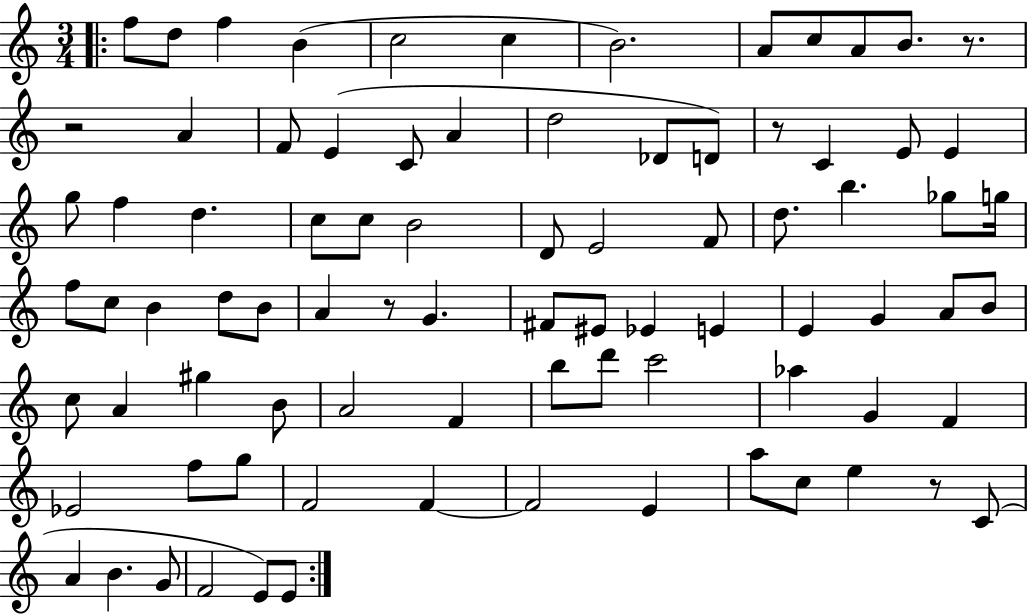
{
  \clef treble
  \numericTimeSignature
  \time 3/4
  \key c \major
  \repeat volta 2 { \bar ".|:" f''8 d''8 f''4 b'4( | c''2 c''4 | b'2.) | a'8 c''8 a'8 b'8. r8. | \break r2 a'4 | f'8 e'4( c'8 a'4 | d''2 des'8 d'8) | r8 c'4 e'8 e'4 | \break g''8 f''4 d''4. | c''8 c''8 b'2 | d'8 e'2 f'8 | d''8. b''4. ges''8 g''16 | \break f''8 c''8 b'4 d''8 b'8 | a'4 r8 g'4. | fis'8 eis'8 ees'4 e'4 | e'4 g'4 a'8 b'8 | \break c''8 a'4 gis''4 b'8 | a'2 f'4 | b''8 d'''8 c'''2 | aes''4 g'4 f'4 | \break ees'2 f''8 g''8 | f'2 f'4~ | f'2 e'4 | a''8 c''8 e''4 r8 c'8( | \break a'4 b'4. g'8 | f'2 e'8) e'8 | }
}